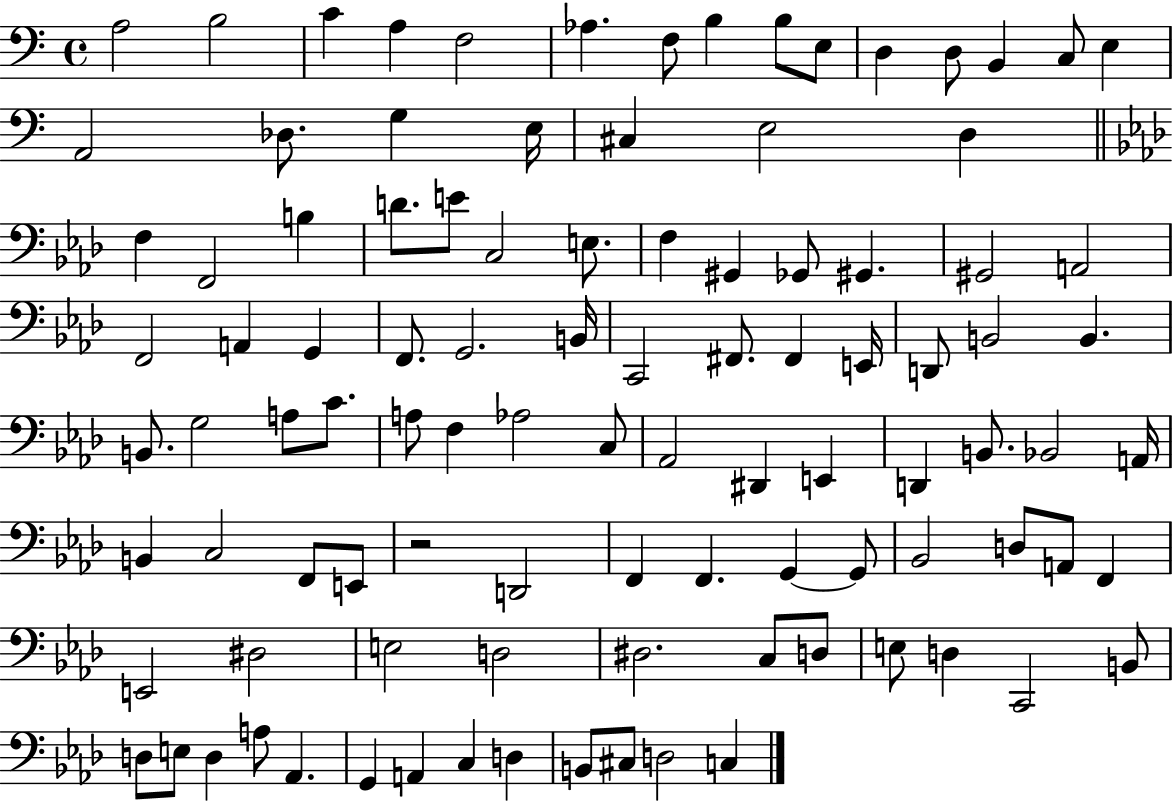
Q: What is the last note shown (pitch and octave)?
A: C3